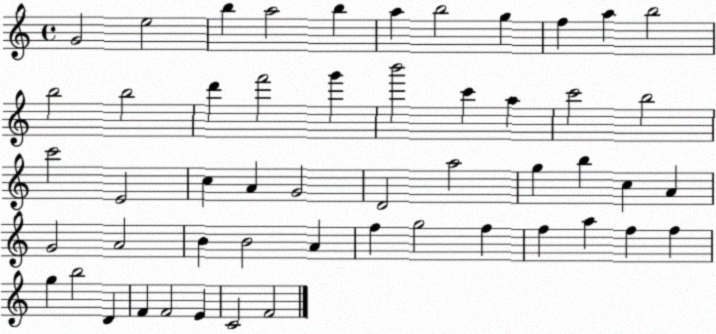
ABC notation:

X:1
T:
M:C
L:1/8
K:C
G4 e4 | b2 a4 b2 | a2 b4 g2 | f2 a2 b4 |
b4 b4 | d'2 f'4 g'2 | b'4 c'2 a2 | c'4 b4 |
c'4 E4 | c2 A2 G4 | D4 a4 | g2 b2 c2 A2 |
G4 A4 | B2 B4 A2 | f2 g4 f2 | f2 a2 f2 f2 |
g2 b4 D2 | F2 F4 E2 | C4 F4 |]